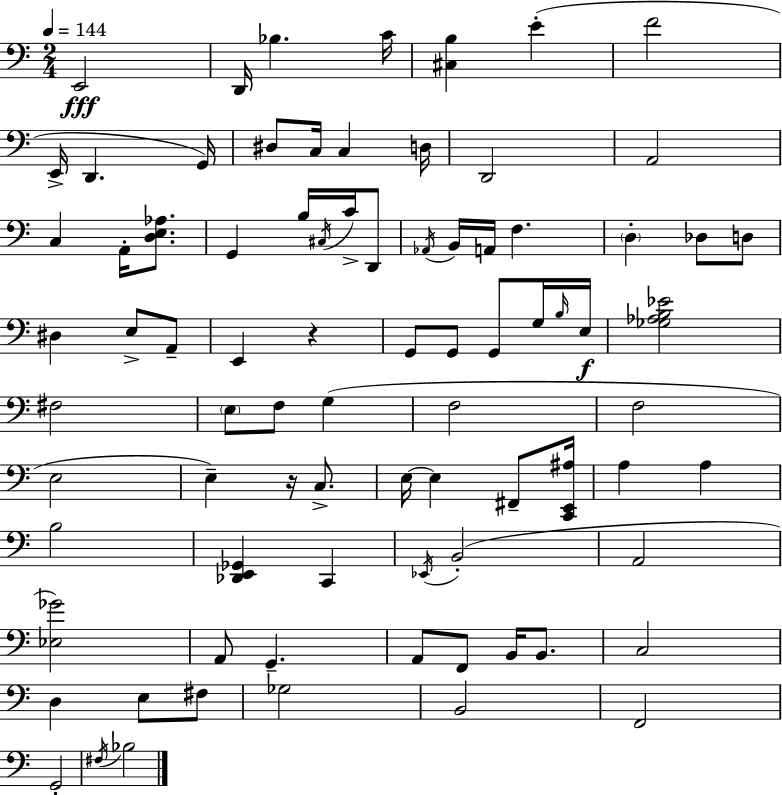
E2/h D2/s Bb3/q. C4/s [C#3,B3]/q E4/q F4/h E2/s D2/q. G2/s D#3/e C3/s C3/q D3/s D2/h A2/h C3/q A2/s [D3,E3,Ab3]/e. G2/q B3/s {C#3/s} C4/s D2/e {Ab2/s} B2/s A2/s F3/q. D3/q Db3/e D3/e D#3/q E3/e A2/e E2/q R/q G2/e G2/e G2/e G3/s {B3/s} E3/s [Gb3,Ab3,B3,Eb4]/h F#3/h E3/e F3/e G3/q F3/h F3/h E3/h E3/q R/s C3/e. E3/s E3/q F#2/e [C2,E2,A#3]/s A3/q A3/q B3/h [Db2,E2,Gb2]/q C2/q {Eb2/s} B2/h A2/h [Eb3,Gb4]/h A2/e G2/q. A2/e F2/e B2/s B2/e. C3/h D3/q E3/e F#3/e Gb3/h B2/h F2/h G2/h {F#3/s} Bb3/h